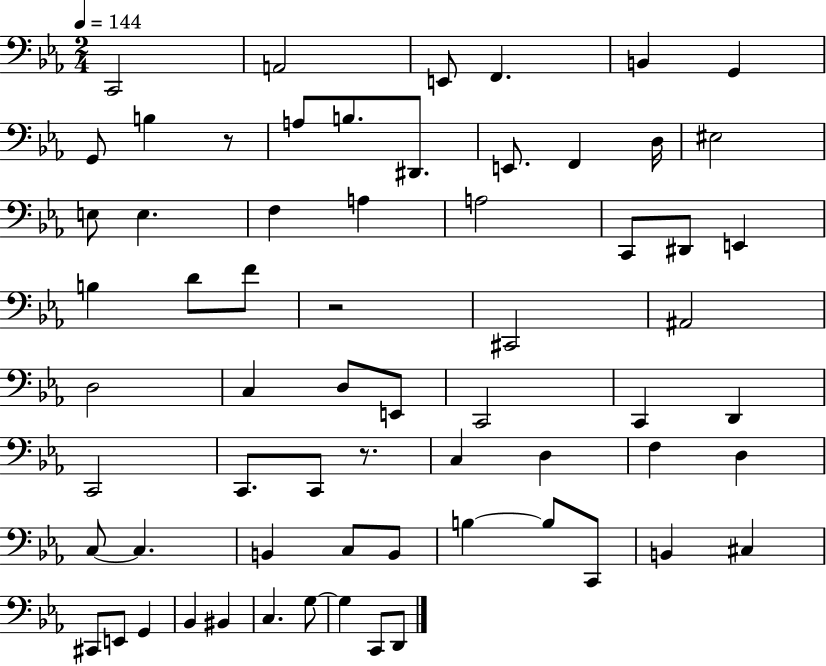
C2/h A2/h E2/e F2/q. B2/q G2/q G2/e B3/q R/e A3/e B3/e. D#2/e. E2/e. F2/q D3/s E#3/h E3/e E3/q. F3/q A3/q A3/h C2/e D#2/e E2/q B3/q D4/e F4/e R/h C#2/h A#2/h D3/h C3/q D3/e E2/e C2/h C2/q D2/q C2/h C2/e. C2/e R/e. C3/q D3/q F3/q D3/q C3/e C3/q. B2/q C3/e B2/e B3/q B3/e C2/e B2/q C#3/q C#2/e E2/e G2/q Bb2/q B#2/q C3/q. G3/e G3/q C2/e D2/e